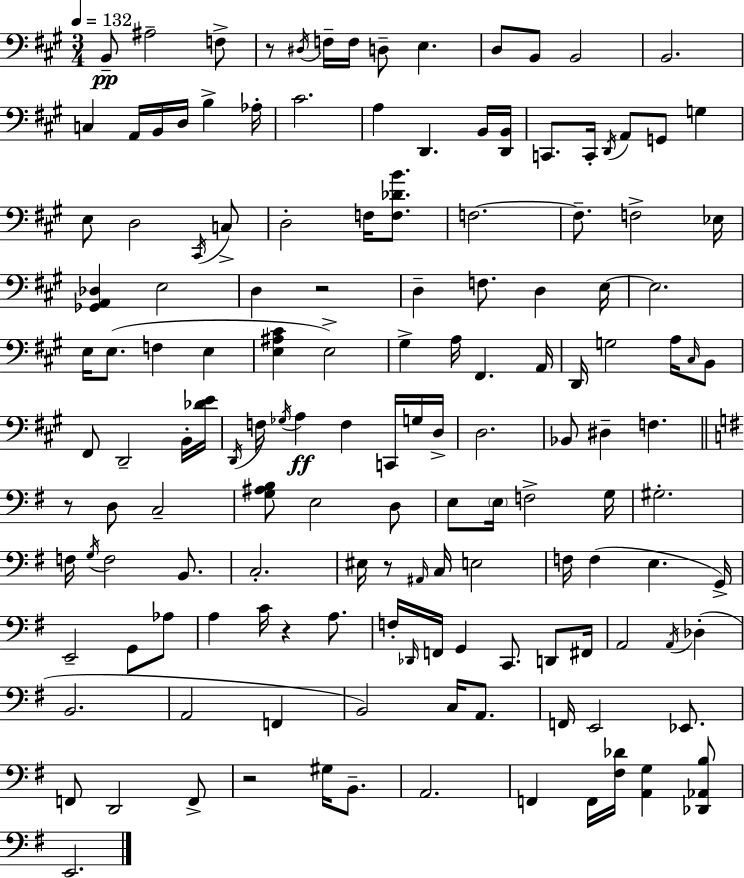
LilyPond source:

{
  \clef bass
  \numericTimeSignature
  \time 3/4
  \key a \major
  \tempo 4 = 132
  b,8--\pp ais2-- f8-> | r8 \acciaccatura { dis16 } f16-- f16 d8-- e4. | d8 b,8 b,2 | b,2. | \break c4 a,16 b,16 d16 b4-> aes16-. | cis'2. | a4 d,4. b,16 <d, b,>16 | c,8. c,16-. \acciaccatura { d,16 } a,8 g,8 g4 | \break e8 d2 \acciaccatura { cis,16 } c8-> | d2-. f16 <f des' b'>8. | f2.~ | f8.-- f2-> ees16 | \break <ges, a, des>4 e2 | d4 r2 | d4-- f8. d4 e16~ | e2. | \break e16 e8.( f4 e4 | <e ais cis'>4 e2->) | gis4-> a16 fis,4. a,16 | d,16 g2 a16 \grace { cis16 } b,8 | \break fis,8 d,2-- b,16-. <des' e'>16 | \acciaccatura { d,16 } f16 \acciaccatura { ges16 } a4\ff f4 c,16 g16 d16-> | d2. | bes,8 dis4-- f4. | \break \bar "||" \break \key g \major r8 d8 c2-- | <g ais b>8 e2 d8 | e8 \parenthesize e16 f2-> g16 | gis2.-. | \break f16 \acciaccatura { g16 } f2 b,8. | c2.-. | eis16 r8 \grace { ais,16 } c16 e2 | f16 f4( e4. g,16->) | \break e,2-- g,8 aes8 | a4 c'16 r4 a8. | f16-. \grace { des,16 } f,16 g,4 c,8. d,8 fis,16 | a,2 \acciaccatura { a,16 }( des4-. | \break b,2. | a,2 f,4 | b,2) c16 a,8. | f,16 e,2 ees,8. | \break f,8 d,2 f,8-> | r2 gis16 b,8.-- | a,2. | f,4 f,16 <fis des'>16 <a, g>4 <des, aes, b>8 | \break e,2. | \bar "|."
}